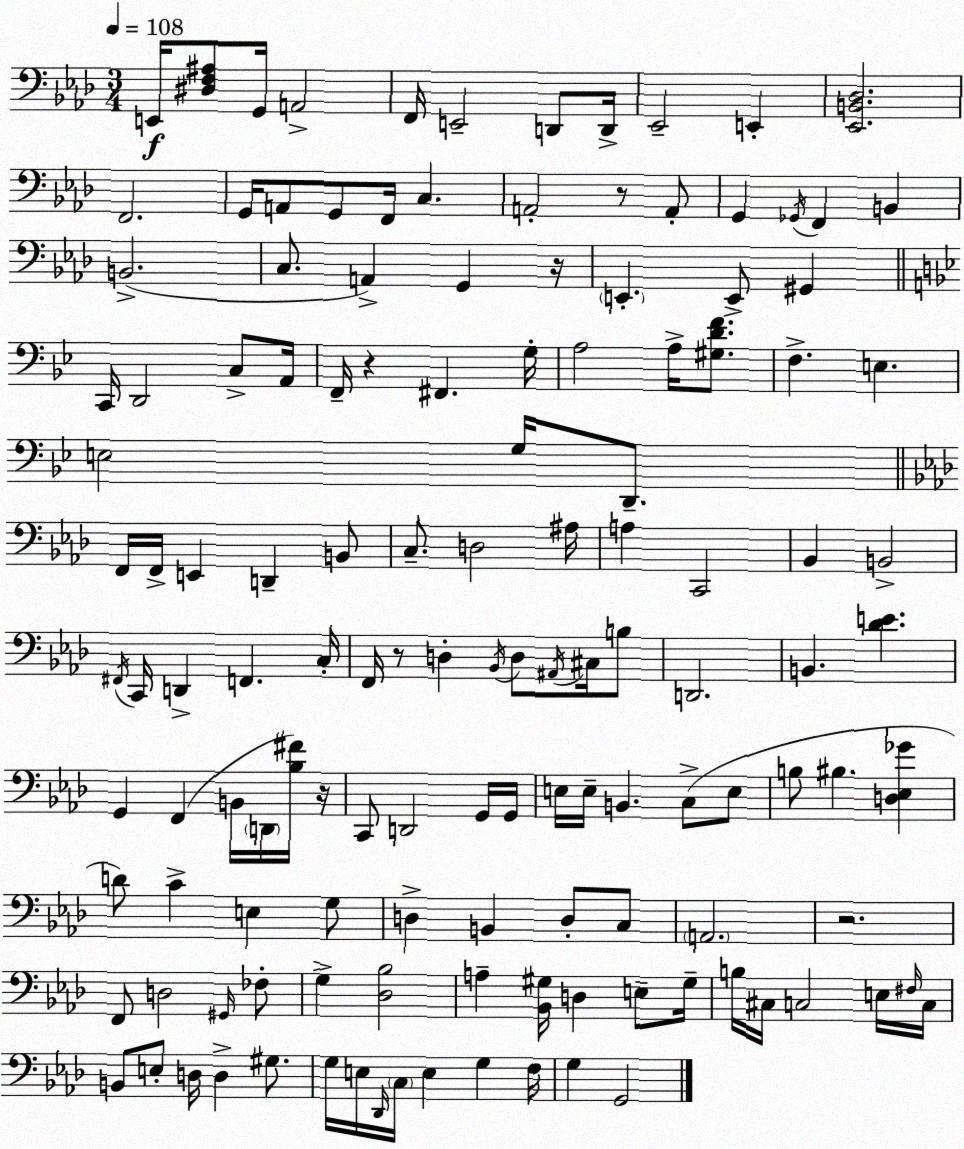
X:1
T:
M:3/4
L:1/8
Q:1/4=108
K:Ab clef=bass
!f!=E,,/2 [^D,F,^A,] G,,/2 !accent!=A,,4 | F,,/2 !tenuto!=E,,4 =D,, !accent!=D,,/2 | !tenuto!E,,4 .=E,,2 | [E,,=B,,D,]6 |
F,,6 | G,,/2 =A,, G,, F,,/2 C,3 | .=A,,4 z .=A,, | G,,2 {/_G,,/2} F,,2 =B,,2 |
(!accent!=B,,6 | C,3/2 !accent!=A,,2) G,,2 z/2 | .=E,,3 !accent!=E,, ^G,,2 ||
K:Bb clef=bass
C,,/2 D,,4 !accent!C, A,,/2 | !tenuto!F,,/2 z2 ^F,,3 .G,/2 | A,4 !accent!A,/2 [^G,DF]3/2 | !accent!F,3 =E,3 |
=E,4 G,/2 !tenuto!D,,3/2 ||
K:Ab clef=bass
F,,/2 !accent!F,,/2 =E,,2 !tenuto!=D,,2 =B,, | !tenuto!C,3/2 =D,4 ^A,/2 | =A,2 C,,4 | B,,2 !accent!=B,,4 |
{/^F,,/2} C,,/2 !accent!=D,,2 =F,,3 .C,/2 | F,,/2 z .=D,2 {/B,,/2} =D, {/^A,,/2} ^C,/2 =B, | =D,,6 | =B,,3 [D=E]3 |
G,,2 (F,,2 =B,,/2 =D,,/2 [_B,^F]/2) z/2 | C,, =D,,4 G,,/2 G,,/2 | =E,/2 !tenuto!=E,/2 =B,,3 (!accent!C, =E, | =B, ^B,3 [=D,E,_G]2 |
=D) !accent!C2 =E,2 G, | !accent!=D,2 =B,,2 .=D, C, | =A,,6 | z6 |
F,, =D,4 {^G,,/2} ._F, | !accent!G,2 [D,B,]4 | !tenuto!=A,2 [B,,^G,]/2 =D,2 !tenuto!=E, !tenuto!^G,/2 | =B,/2 ^C,/2 =C,4 =E,/2 {^F,/2} =C,/2 |
=B,, .=E, =D,/2 !accent!=D,2 ^G,3/2 | G,/2 =E,/2 {D,,/2} C,/2 =E,2 G,2 F,/2 | G,2 G,,4 |]